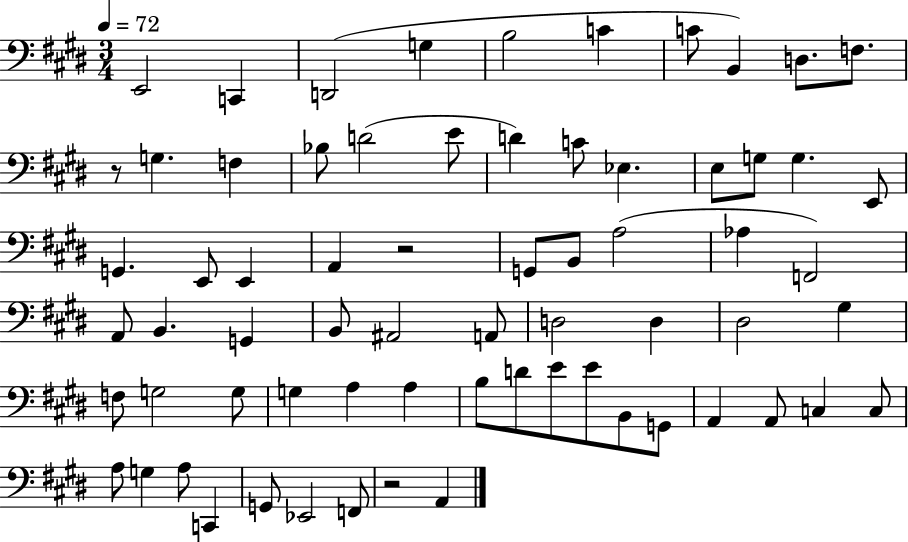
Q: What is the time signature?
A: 3/4